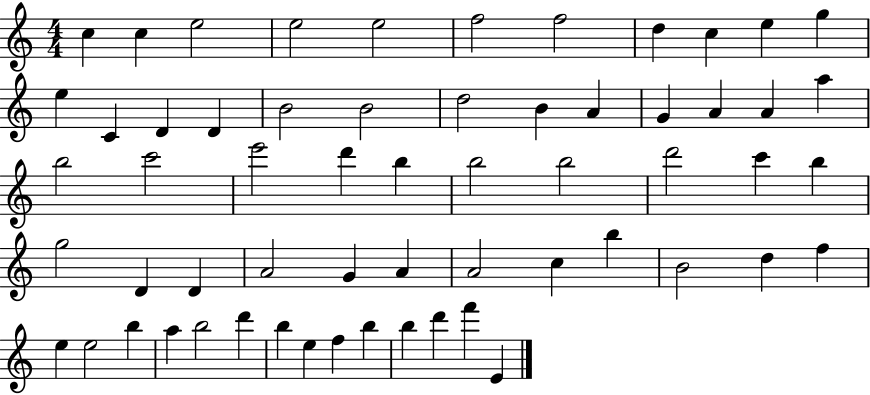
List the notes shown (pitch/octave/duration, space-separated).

C5/q C5/q E5/h E5/h E5/h F5/h F5/h D5/q C5/q E5/q G5/q E5/q C4/q D4/q D4/q B4/h B4/h D5/h B4/q A4/q G4/q A4/q A4/q A5/q B5/h C6/h E6/h D6/q B5/q B5/h B5/h D6/h C6/q B5/q G5/h D4/q D4/q A4/h G4/q A4/q A4/h C5/q B5/q B4/h D5/q F5/q E5/q E5/h B5/q A5/q B5/h D6/q B5/q E5/q F5/q B5/q B5/q D6/q F6/q E4/q